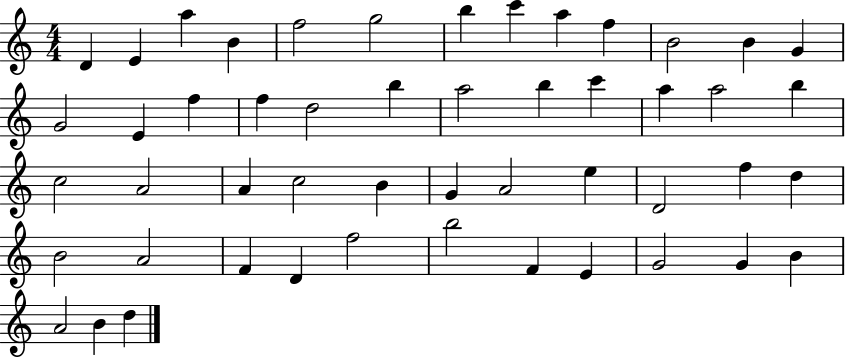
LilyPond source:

{
  \clef treble
  \numericTimeSignature
  \time 4/4
  \key c \major
  d'4 e'4 a''4 b'4 | f''2 g''2 | b''4 c'''4 a''4 f''4 | b'2 b'4 g'4 | \break g'2 e'4 f''4 | f''4 d''2 b''4 | a''2 b''4 c'''4 | a''4 a''2 b''4 | \break c''2 a'2 | a'4 c''2 b'4 | g'4 a'2 e''4 | d'2 f''4 d''4 | \break b'2 a'2 | f'4 d'4 f''2 | b''2 f'4 e'4 | g'2 g'4 b'4 | \break a'2 b'4 d''4 | \bar "|."
}